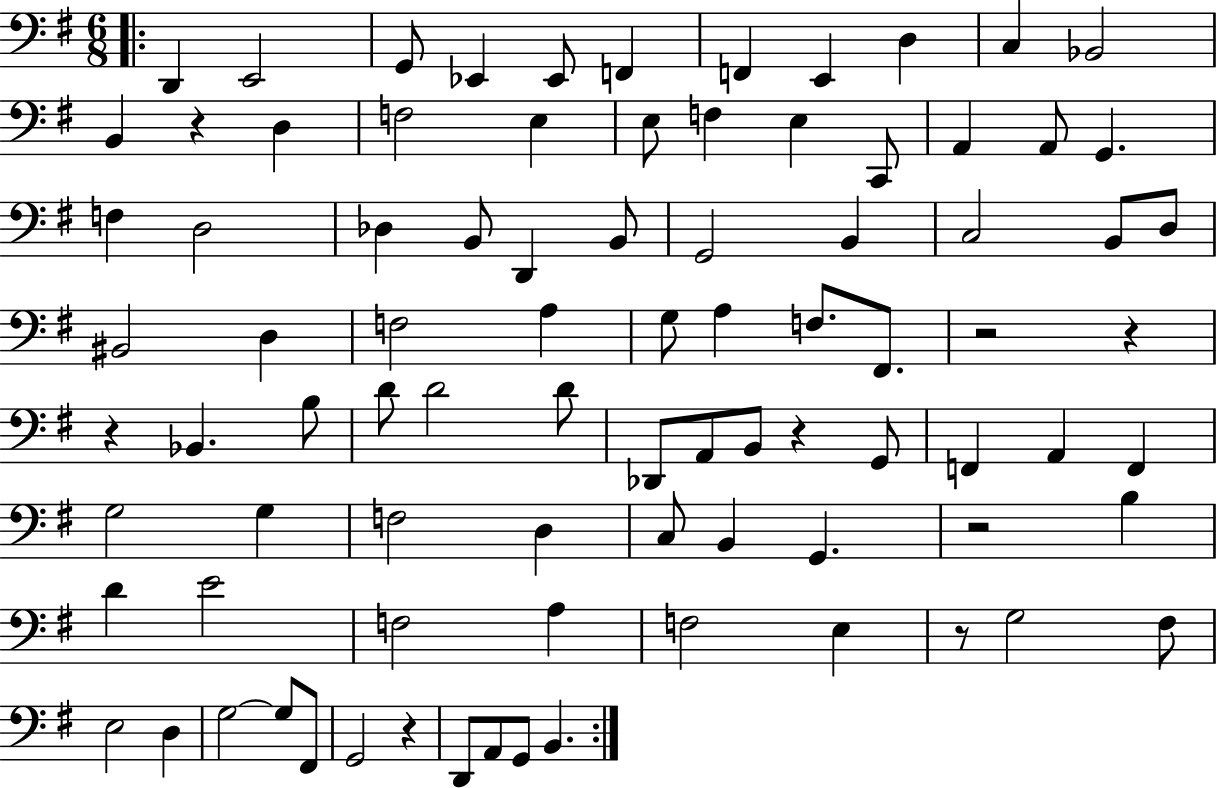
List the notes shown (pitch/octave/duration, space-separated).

D2/q E2/h G2/e Eb2/q Eb2/e F2/q F2/q E2/q D3/q C3/q Bb2/h B2/q R/q D3/q F3/h E3/q E3/e F3/q E3/q C2/e A2/q A2/e G2/q. F3/q D3/h Db3/q B2/e D2/q B2/e G2/h B2/q C3/h B2/e D3/e B#2/h D3/q F3/h A3/q G3/e A3/q F3/e. F#2/e. R/h R/q R/q Bb2/q. B3/e D4/e D4/h D4/e Db2/e A2/e B2/e R/q G2/e F2/q A2/q F2/q G3/h G3/q F3/h D3/q C3/e B2/q G2/q. R/h B3/q D4/q E4/h F3/h A3/q F3/h E3/q R/e G3/h F#3/e E3/h D3/q G3/h G3/e F#2/e G2/h R/q D2/e A2/e G2/e B2/q.